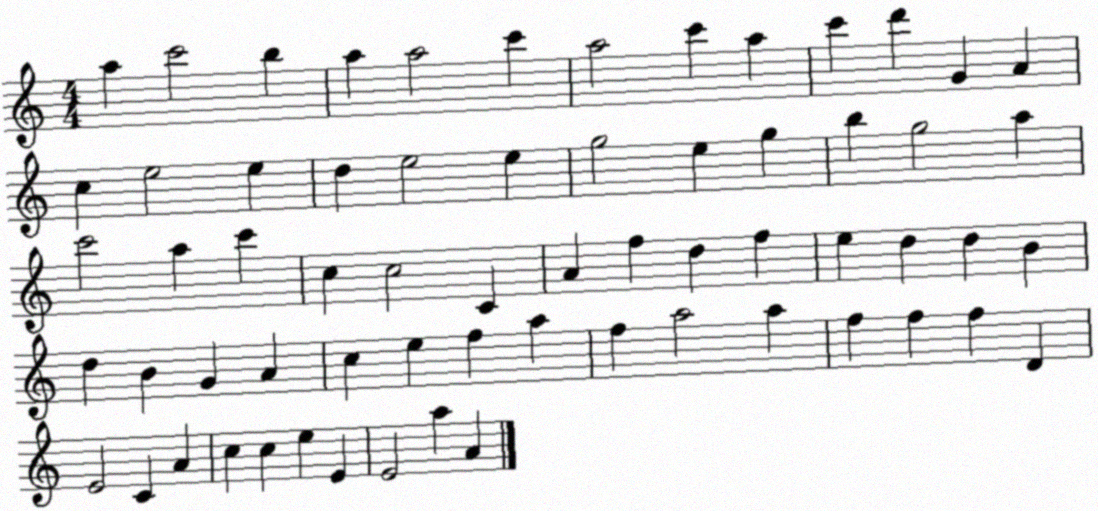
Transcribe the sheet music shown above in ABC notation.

X:1
T:
M:4/4
L:1/8
K:C
a2 c'4 b2 | a2 a4 c'2 | a4 c'2 a2 | c'2 d'2 G2 A2 |
c2 e4 e2 | d2 e4 e2 | g4 e2 g2 | b2 g4 a2 |
c'4 a2 c'2 | c2 c4 C2 | A2 f2 d2 f2 | e2 d2 d2 B2 |
d2 B2 G2 A2 | c2 e2 f2 a2 | f2 a4 a2 | f2 f2 f2 D2 |
E4 C2 A2 | c2 c2 e2 E2 | E4 a2 A2 |]